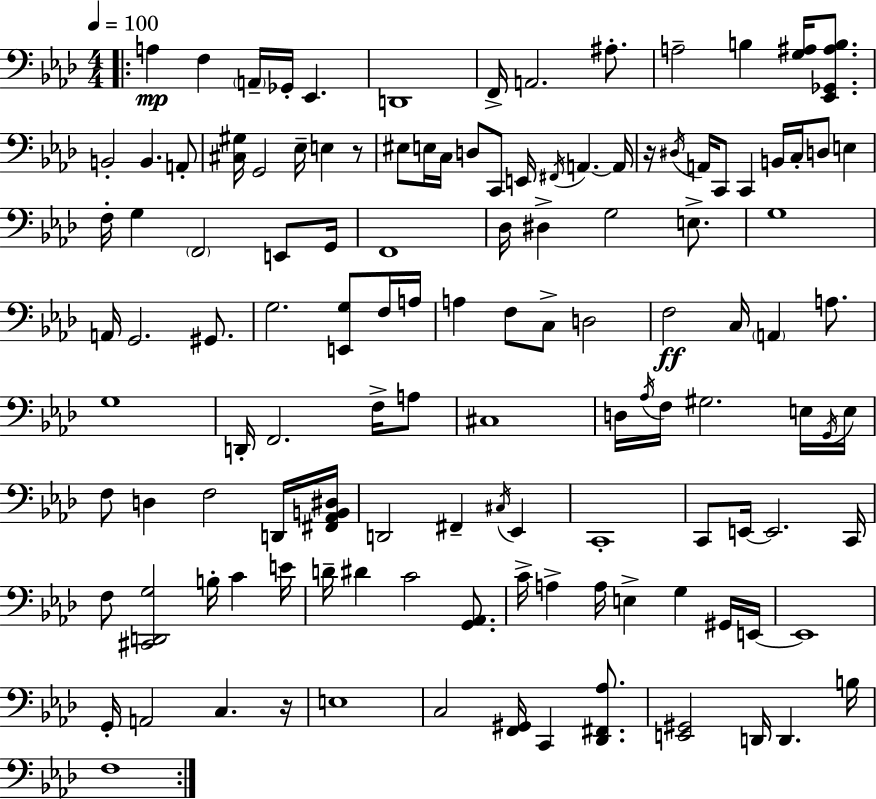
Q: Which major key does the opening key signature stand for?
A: Ab major